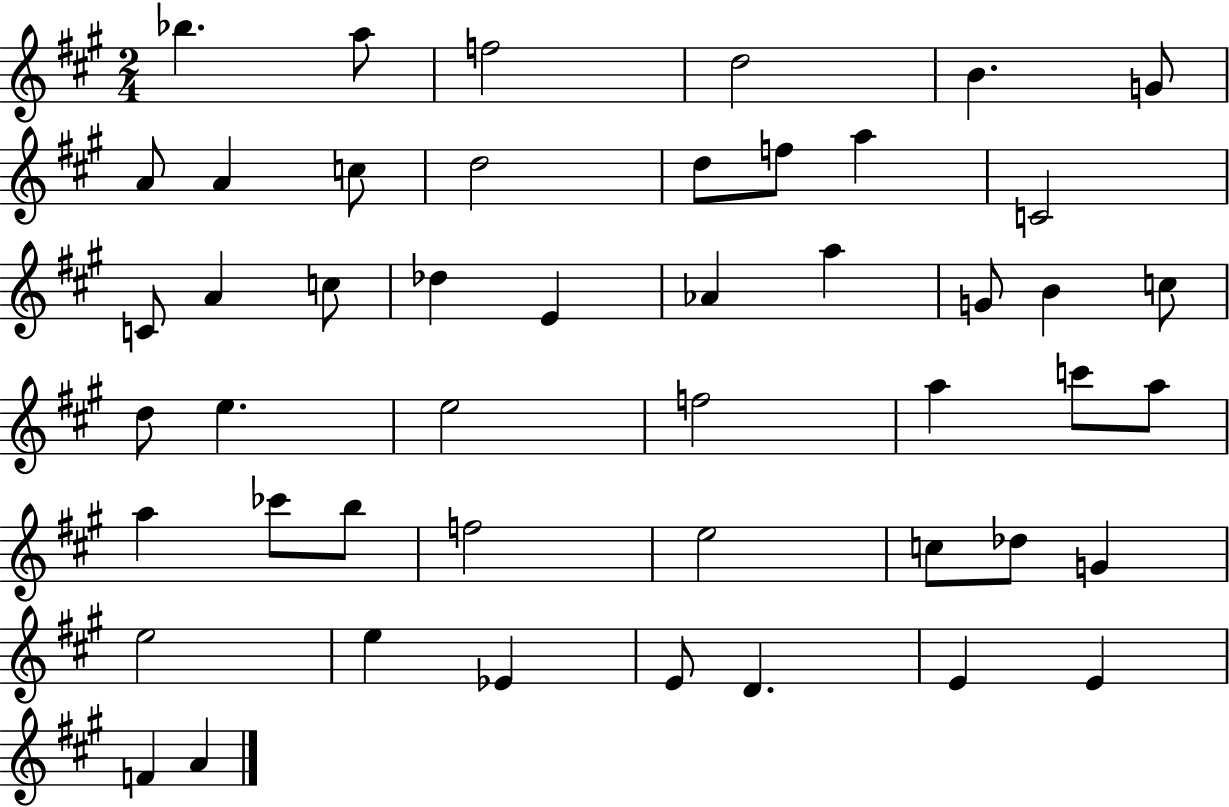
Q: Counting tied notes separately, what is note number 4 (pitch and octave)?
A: D5